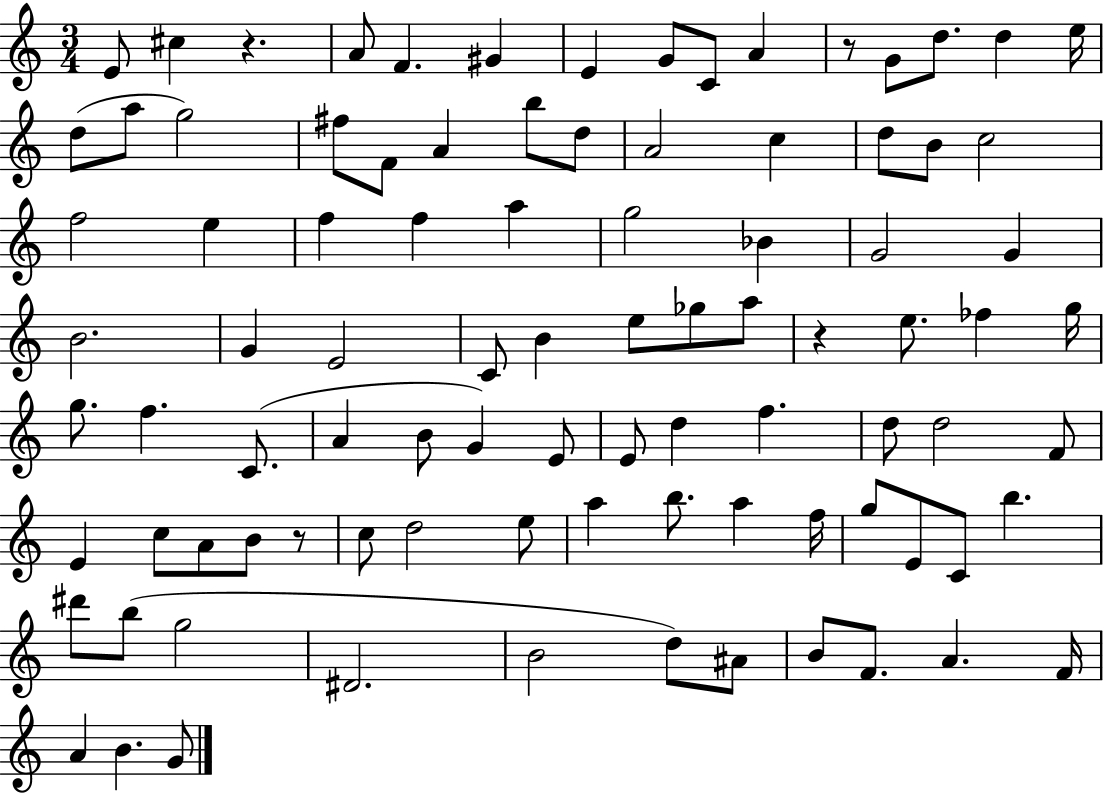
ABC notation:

X:1
T:
M:3/4
L:1/8
K:C
E ^c2 z3 | A F3 ^G2 | E2 G C A2 | z G d3/2 d2 e/2 |
(d a g4) | ^f =F A2 b d | A4 c2 | d B c4 |
f4 e2 | f2 f2 a2 | g4 _B2 | G4 G2 |
B6 | G2 E4 | C B2 e _g a | z2 e3/2 _f2 g/2 |
g3/2 f3 (C3/2 | A2 B G2) E | E d2 f3 | d d4 F |
E2 c A B z | c d4 e | a2 b3/2 a2 f/2 | g E C b3 |
^d' (b g4 | ^D6 | B4 d) ^A | B F3/2 A3 F/2 |
A2 B3 G |]